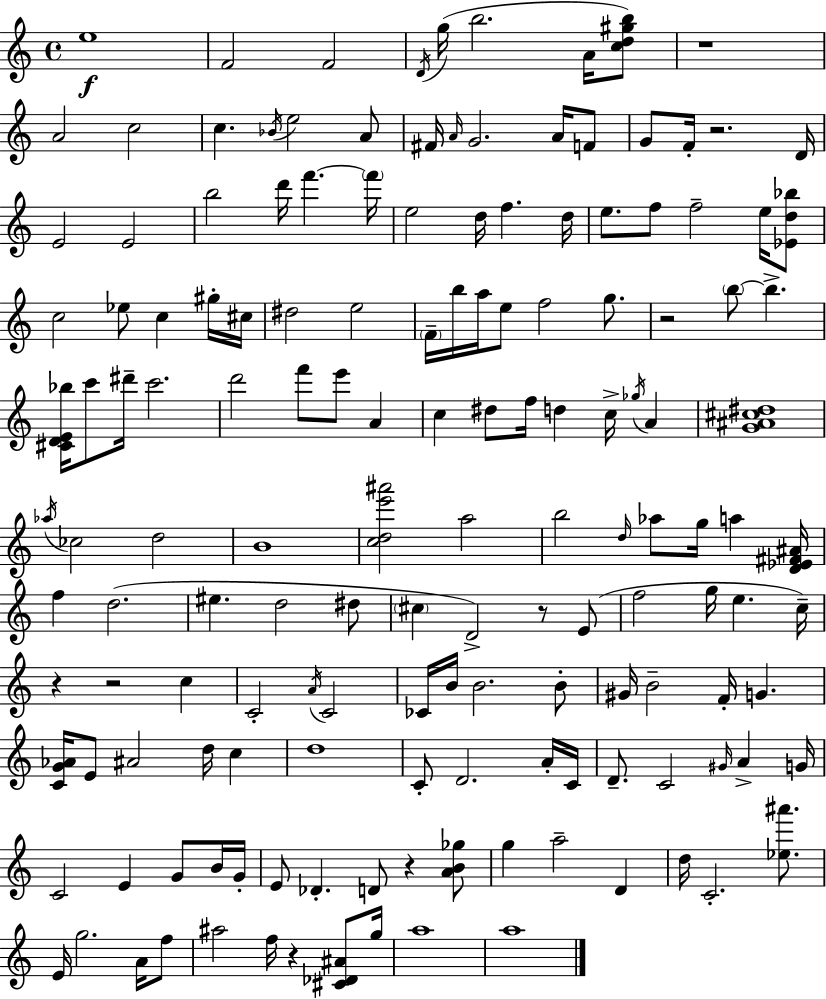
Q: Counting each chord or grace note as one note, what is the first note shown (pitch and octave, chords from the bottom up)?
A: E5